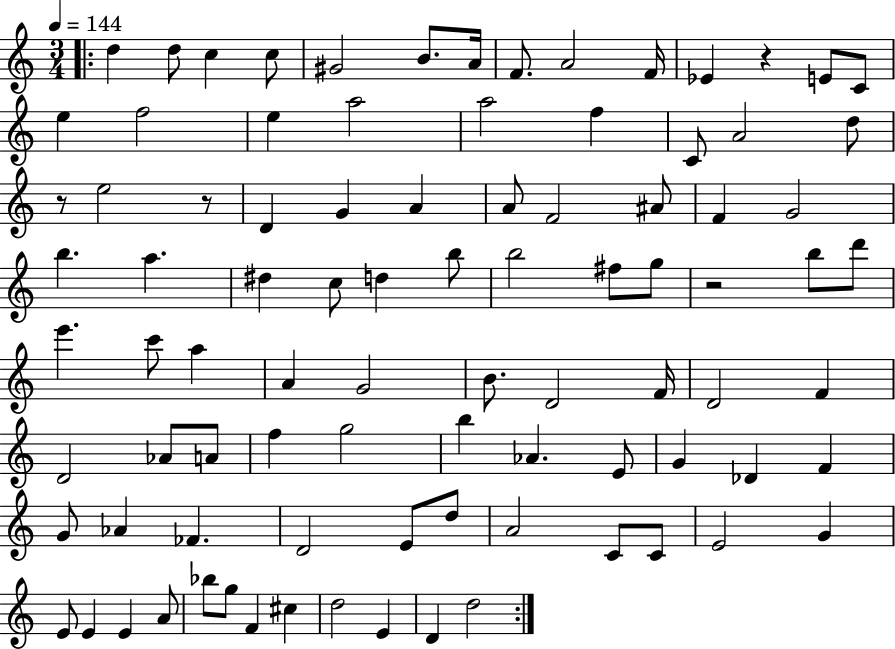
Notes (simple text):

D5/q D5/e C5/q C5/e G#4/h B4/e. A4/s F4/e. A4/h F4/s Eb4/q R/q E4/e C4/e E5/q F5/h E5/q A5/h A5/h F5/q C4/e A4/h D5/e R/e E5/h R/e D4/q G4/q A4/q A4/e F4/h A#4/e F4/q G4/h B5/q. A5/q. D#5/q C5/e D5/q B5/e B5/h F#5/e G5/e R/h B5/e D6/e E6/q. C6/e A5/q A4/q G4/h B4/e. D4/h F4/s D4/h F4/q D4/h Ab4/e A4/e F5/q G5/h B5/q Ab4/q. E4/e G4/q Db4/q F4/q G4/e Ab4/q Fb4/q. D4/h E4/e D5/e A4/h C4/e C4/e E4/h G4/q E4/e E4/q E4/q A4/e Bb5/e G5/e F4/q C#5/q D5/h E4/q D4/q D5/h